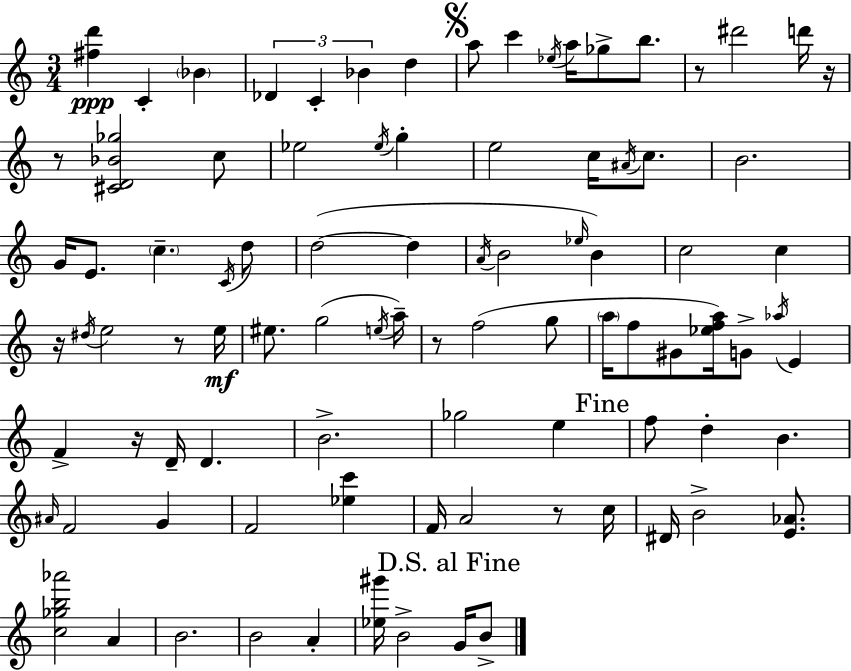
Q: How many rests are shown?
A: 8